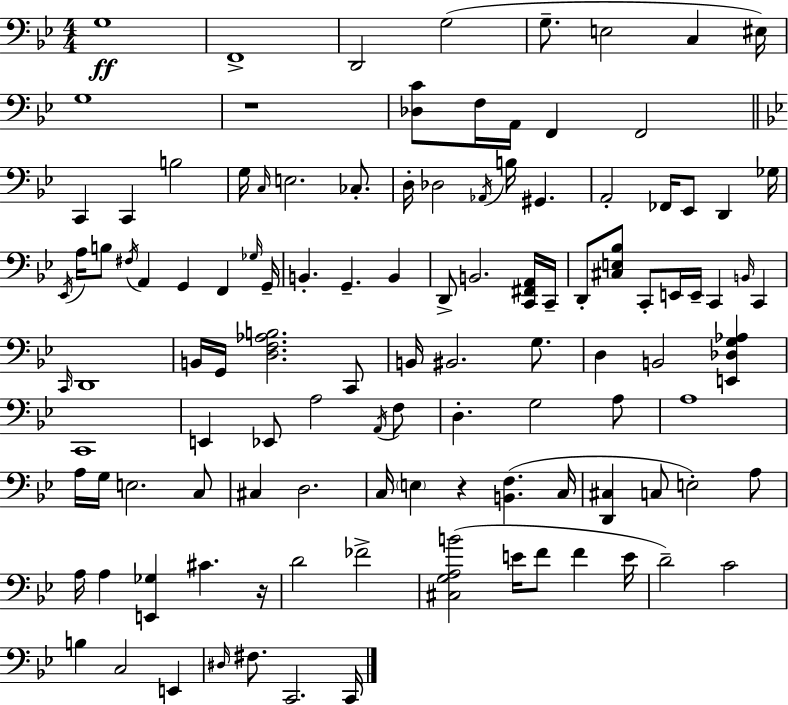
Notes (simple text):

G3/w F2/w D2/h G3/h G3/e. E3/h C3/q E#3/s G3/w R/w [Db3,C4]/e F3/s A2/s F2/q F2/h C2/q C2/q B3/h G3/s {C3/s} E3/h. Cb3/e. D3/s Db3/h {Ab2/s} B3/s G#2/q. A2/h Fb2/s Eb2/e D2/q Gb3/s {Eb2/s} A3/s B3/e {F#3/s} A2/q G2/q F2/q {Gb3/s} G2/s B2/q. G2/q. B2/q D2/e B2/h. [C2,F#2,A2]/s C2/s D2/e [C#3,E3,Bb3]/e C2/e E2/s E2/s C2/q {B2/s} C2/q {C2/s} D2/w B2/s G2/s [D3,F3,Ab3,B3]/h. C2/e B2/s B#2/h. G3/e. D3/q B2/h [E2,Db3,G3,Ab3]/q C2/w E2/q Eb2/e A3/h {A2/s} F3/e D3/q. G3/h A3/e A3/w A3/s G3/s E3/h. C3/e C#3/q D3/h. C3/s E3/q R/q [B2,F3]/q. C3/s [D2,C#3]/q C3/e E3/h A3/e A3/s A3/q [E2,Gb3]/q C#4/q. R/s D4/h Fb4/h [C#3,G3,A3,B4]/h E4/s F4/e F4/q E4/s D4/h C4/h B3/q C3/h E2/q {D#3/s} F#3/e. C2/h. C2/s